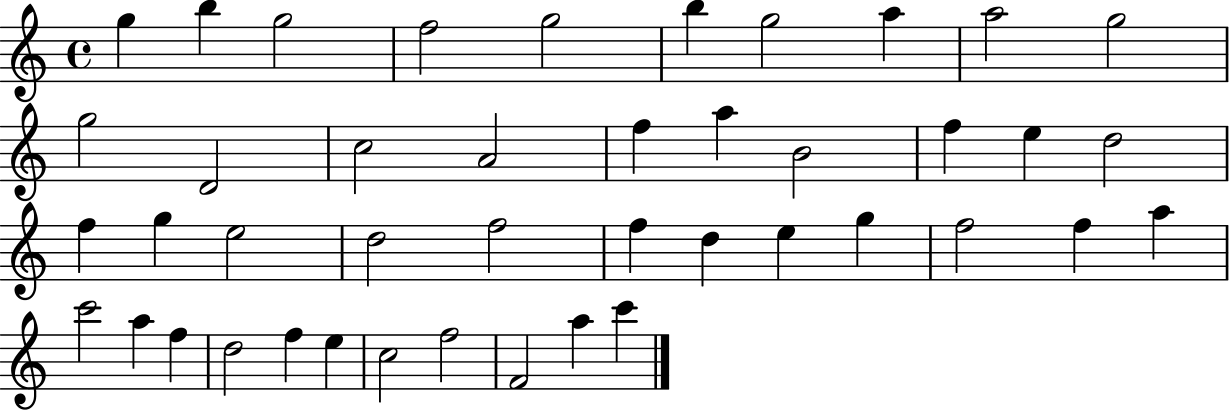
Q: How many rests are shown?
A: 0